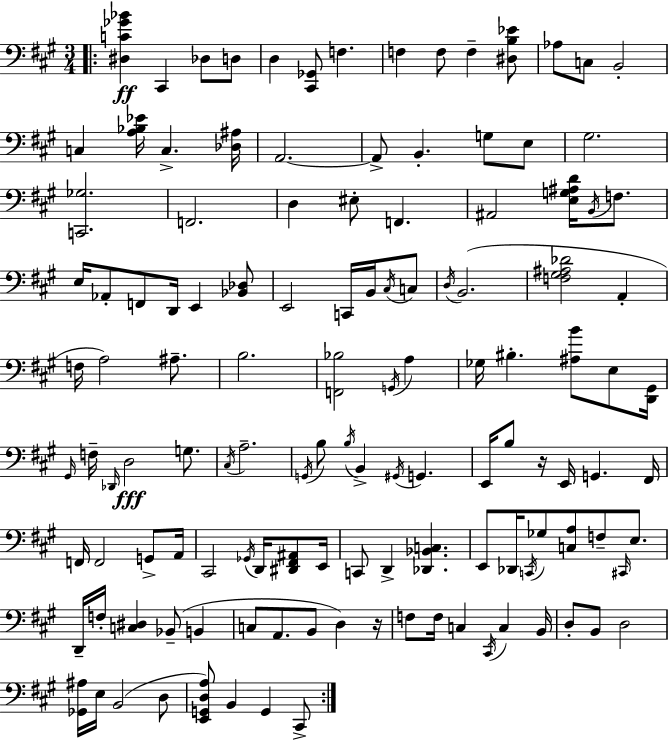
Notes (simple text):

[D#3,C4,Gb4,Bb4]/q C#2/q Db3/e D3/e D3/q [C#2,Gb2]/e F3/q. F3/q F3/e F3/q [D#3,B3,Eb4]/e Ab3/e C3/e B2/h C3/q [A3,Bb3,Eb4]/s C3/q. [Db3,A#3]/s A2/h. A2/e B2/q. G3/e E3/e G#3/h. [C2,Gb3]/h. F2/h. D3/q E#3/e F2/q. A#2/h [E3,G3,A#3,D4]/s {B2/s} F3/e. E3/s Ab2/e F2/e D2/s E2/q [Bb2,Db3]/e E2/h C2/s B2/s {C#3/s} C3/e {D3/s} B2/h. [F3,G#3,A#3,Db4]/h A2/q F3/s A3/h A#3/e. B3/h. [F2,Bb3]/h {G2/s} A3/q Gb3/s B#3/q. [A#3,B4]/e E3/e [D2,G#2]/s {G#2/s} F3/s {Db2/s} D3/h G3/e. {C#3/s} A3/h. {G2/s} B3/e {B3/s} B2/q {G#2/s} G2/q. E2/s B3/e R/s E2/s G2/q. F#2/s F2/s F2/h G2/e A2/s C#2/h {Gb2/s} D2/s [D#2,F#2,A#2]/e E2/s C2/e D2/q [Db2,Bb2,C3]/q. E2/e Db2/s {C2/s} Gb3/e [C3,A3]/e F3/e {C#2/s} E3/e. D2/s F3/s [C3,D#3]/q Bb2/e B2/q C3/e A2/e. B2/e D3/q R/s F3/e F3/s C3/q {C#2/s} C3/q B2/s D3/e B2/e D3/h [Gb2,A#3]/s E3/s B2/h D3/e [E2,G2,D3,A3]/e B2/q G2/q C#2/e